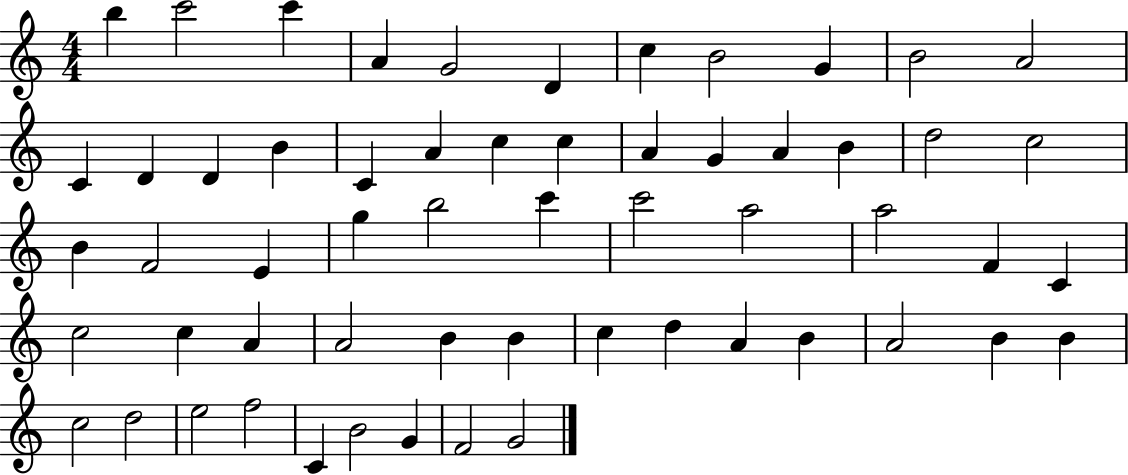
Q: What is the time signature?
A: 4/4